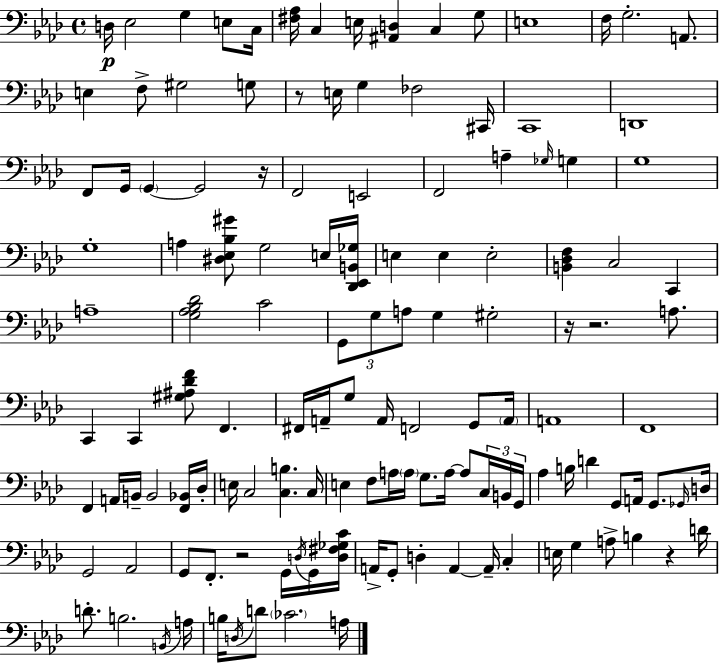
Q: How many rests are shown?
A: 6